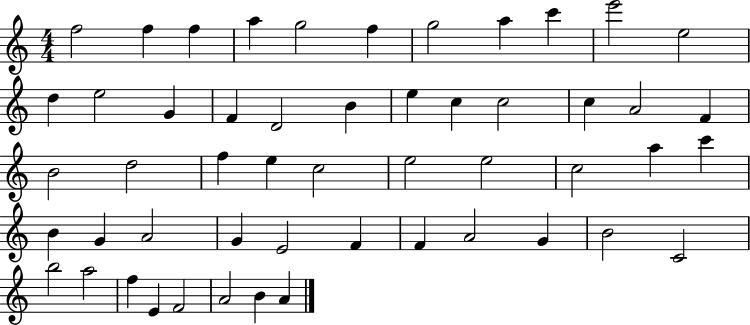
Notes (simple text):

F5/h F5/q F5/q A5/q G5/h F5/q G5/h A5/q C6/q E6/h E5/h D5/q E5/h G4/q F4/q D4/h B4/q E5/q C5/q C5/h C5/q A4/h F4/q B4/h D5/h F5/q E5/q C5/h E5/h E5/h C5/h A5/q C6/q B4/q G4/q A4/h G4/q E4/h F4/q F4/q A4/h G4/q B4/h C4/h B5/h A5/h F5/q E4/q F4/h A4/h B4/q A4/q